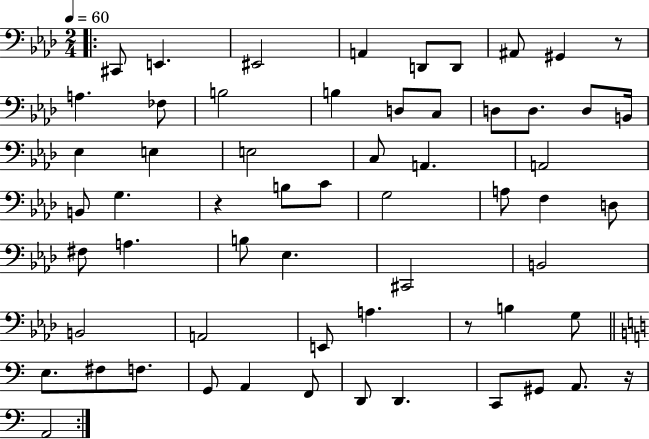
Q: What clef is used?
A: bass